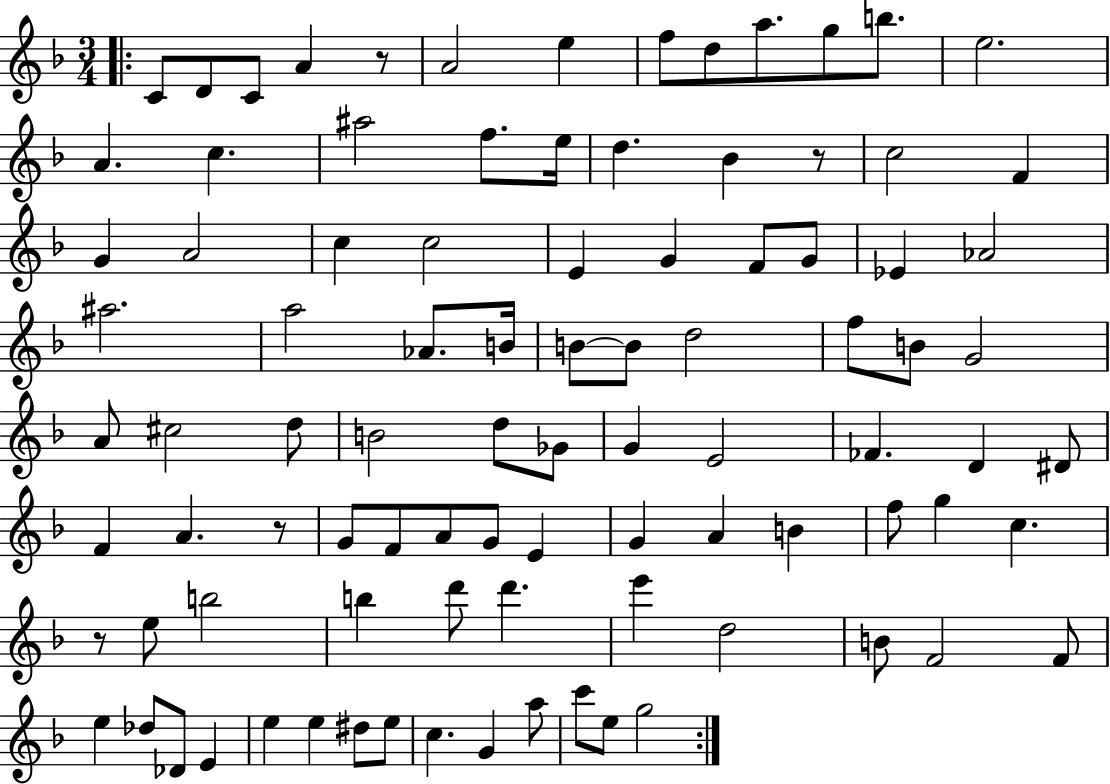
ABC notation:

X:1
T:
M:3/4
L:1/8
K:F
|: C D C A2 z | A4 e2 | f d a3/2 g =b3/2 | e6 |
A3 c3 | ^a4 f3/2 e/2 | d3 B2 z | c4 F2 |
G2 A4 | c2 c4 | E2 G2 F G | _E2 _A4 |
^a6 | a4 _A3/2 =B/2 | =B- =B d4 | f =B G4 |
A ^c4 d | =B4 d _G | G2 E4 | _F3 D2 ^D |
F2 A3 z | G F A G E2 | G2 A2 =B2 | f g2 c3 |
z e =b4 | =b2 d' d'3 | e'2 d4 | =B F4 F |
e2 _d _D E2 | e2 e2 ^d e | c3 G2 a | c' e g4 :|